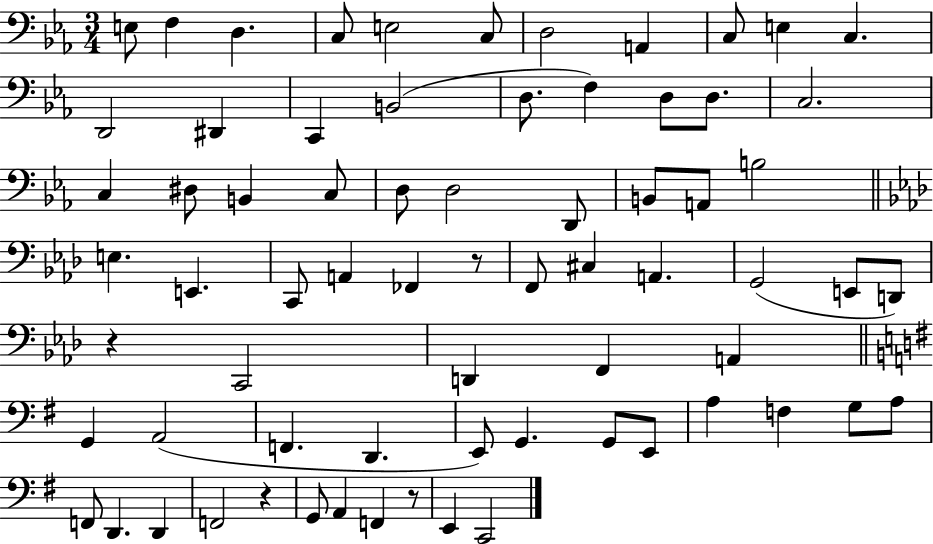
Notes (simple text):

E3/e F3/q D3/q. C3/e E3/h C3/e D3/h A2/q C3/e E3/q C3/q. D2/h D#2/q C2/q B2/h D3/e. F3/q D3/e D3/e. C3/h. C3/q D#3/e B2/q C3/e D3/e D3/h D2/e B2/e A2/e B3/h E3/q. E2/q. C2/e A2/q Fb2/q R/e F2/e C#3/q A2/q. G2/h E2/e D2/e R/q C2/h D2/q F2/q A2/q G2/q A2/h F2/q. D2/q. E2/e G2/q. G2/e E2/e A3/q F3/q G3/e A3/e F2/e D2/q. D2/q F2/h R/q G2/e A2/q F2/q R/e E2/q C2/h